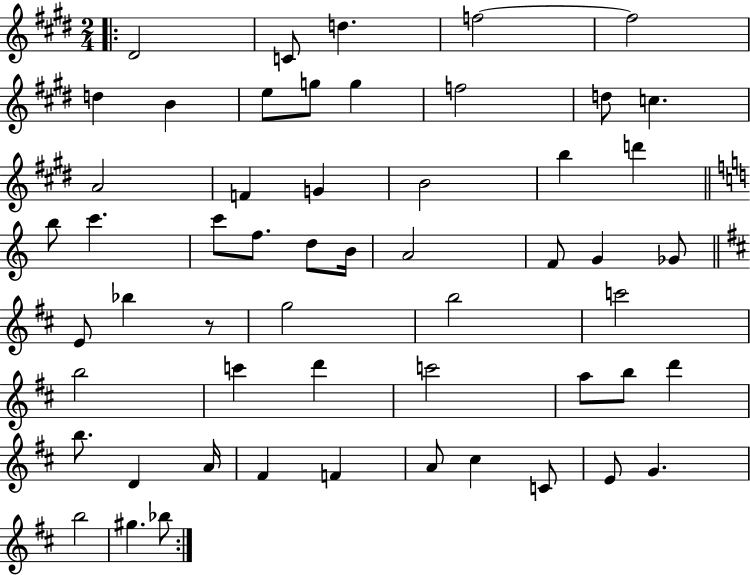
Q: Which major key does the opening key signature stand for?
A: E major